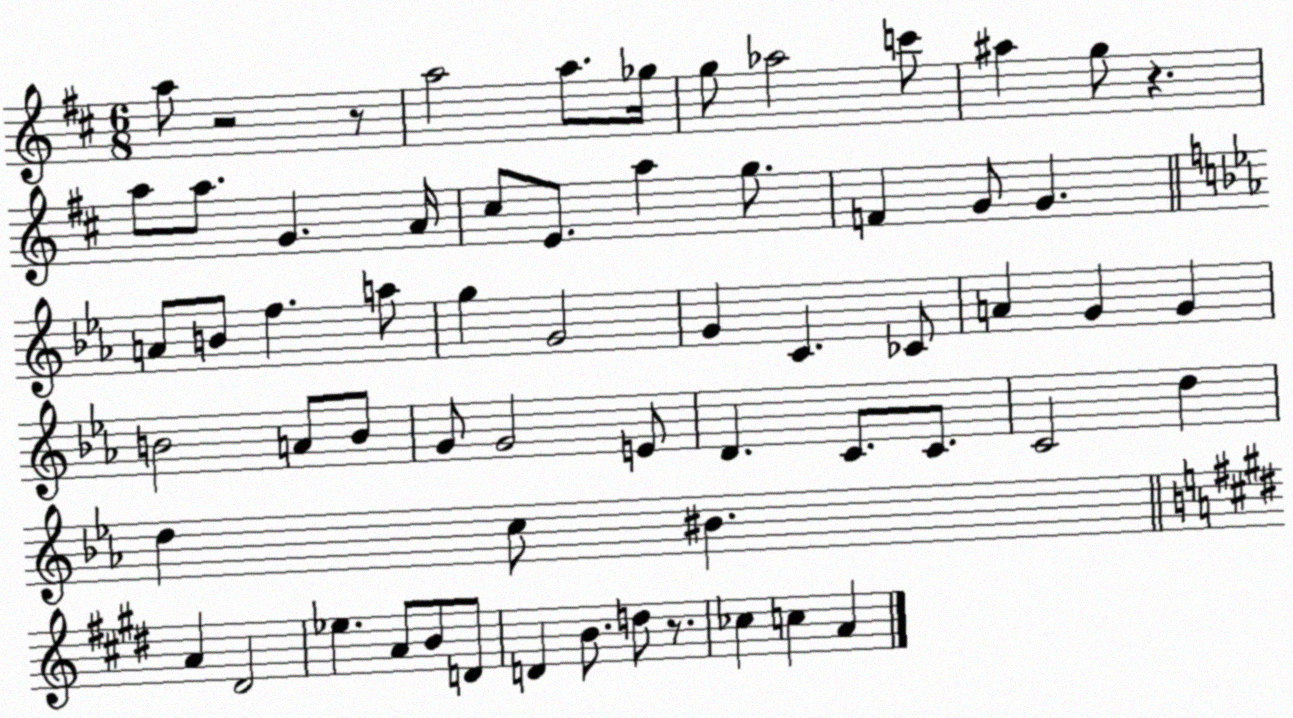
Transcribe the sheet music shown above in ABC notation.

X:1
T:
M:6/8
L:1/8
K:D
a z4 z | a4 a3/2 _g/2 | g _a4 =c' | ^a2 g z3 |
a a3/2 G3 A/2 | c E3/2 a2 g3/2 | =F2 G G3 ||
K:Eb
=A =B f3 =a | g2 G4 | G2 C3 _C | =A2 G2 G2 |
=B4 =A =B | G G4 =E | D3 C3/2 C3/2 | C4 d2 |
d2 c ^B3 ||
K:E
A2 D4 | _e3 A B =D | =D2 B3/2 =d z3/2 | _c2 =c2 A2 |]